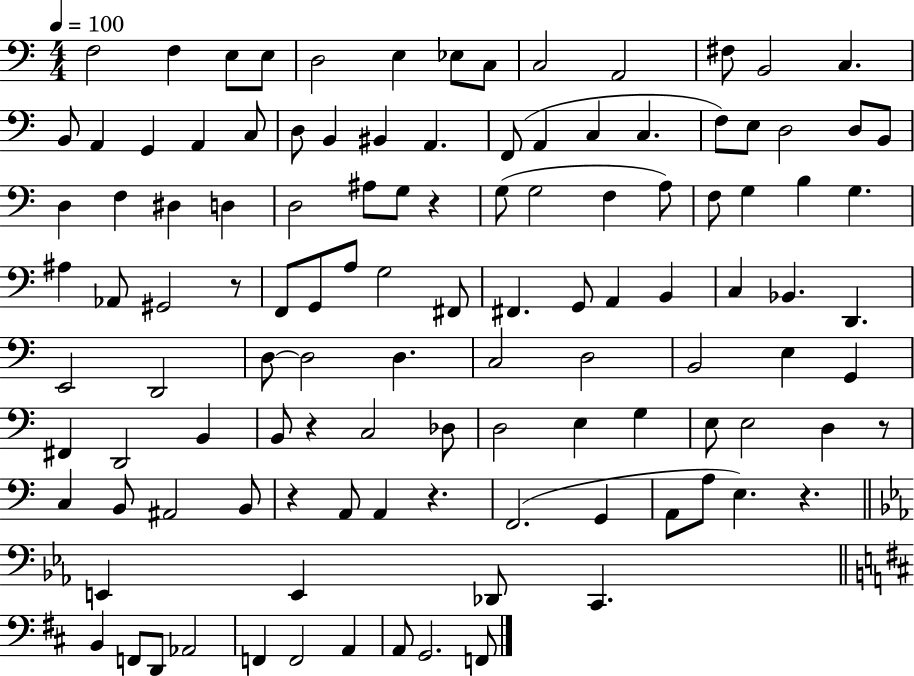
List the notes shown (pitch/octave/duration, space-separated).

F3/h F3/q E3/e E3/e D3/h E3/q Eb3/e C3/e C3/h A2/h F#3/e B2/h C3/q. B2/e A2/q G2/q A2/q C3/e D3/e B2/q B#2/q A2/q. F2/e A2/q C3/q C3/q. F3/e E3/e D3/h D3/e B2/e D3/q F3/q D#3/q D3/q D3/h A#3/e G3/e R/q G3/e G3/h F3/q A3/e F3/e G3/q B3/q G3/q. A#3/q Ab2/e G#2/h R/e F2/e G2/e A3/e G3/h F#2/e F#2/q. G2/e A2/q B2/q C3/q Bb2/q. D2/q. E2/h D2/h D3/e D3/h D3/q. C3/h D3/h B2/h E3/q G2/q F#2/q D2/h B2/q B2/e R/q C3/h Db3/e D3/h E3/q G3/q E3/e E3/h D3/q R/e C3/q B2/e A#2/h B2/e R/q A2/e A2/q R/q. F2/h. G2/q A2/e A3/e E3/q. R/q. E2/q E2/q Db2/e C2/q. B2/q F2/e D2/e Ab2/h F2/q F2/h A2/q A2/e G2/h. F2/e